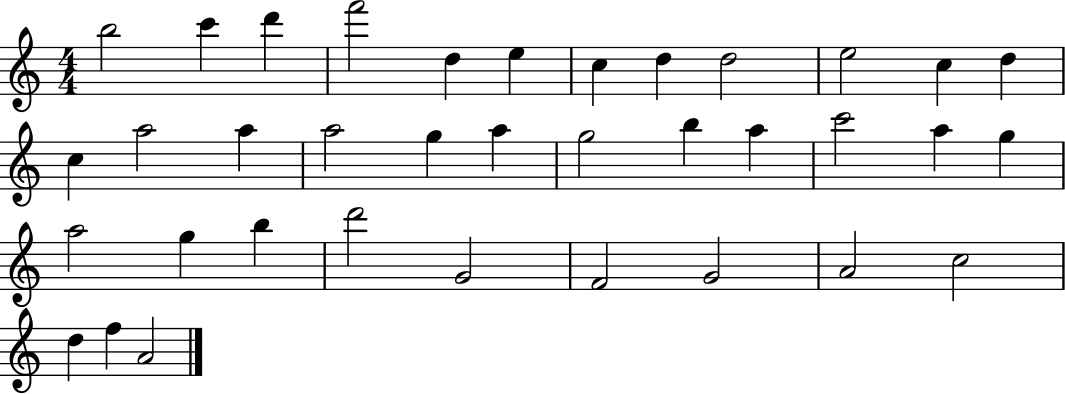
{
  \clef treble
  \numericTimeSignature
  \time 4/4
  \key c \major
  b''2 c'''4 d'''4 | f'''2 d''4 e''4 | c''4 d''4 d''2 | e''2 c''4 d''4 | \break c''4 a''2 a''4 | a''2 g''4 a''4 | g''2 b''4 a''4 | c'''2 a''4 g''4 | \break a''2 g''4 b''4 | d'''2 g'2 | f'2 g'2 | a'2 c''2 | \break d''4 f''4 a'2 | \bar "|."
}